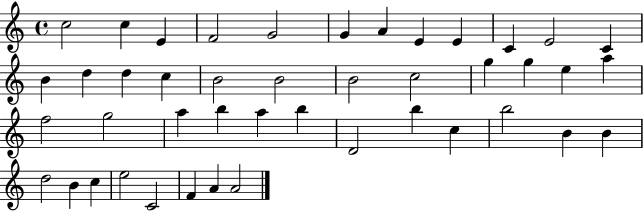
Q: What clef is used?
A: treble